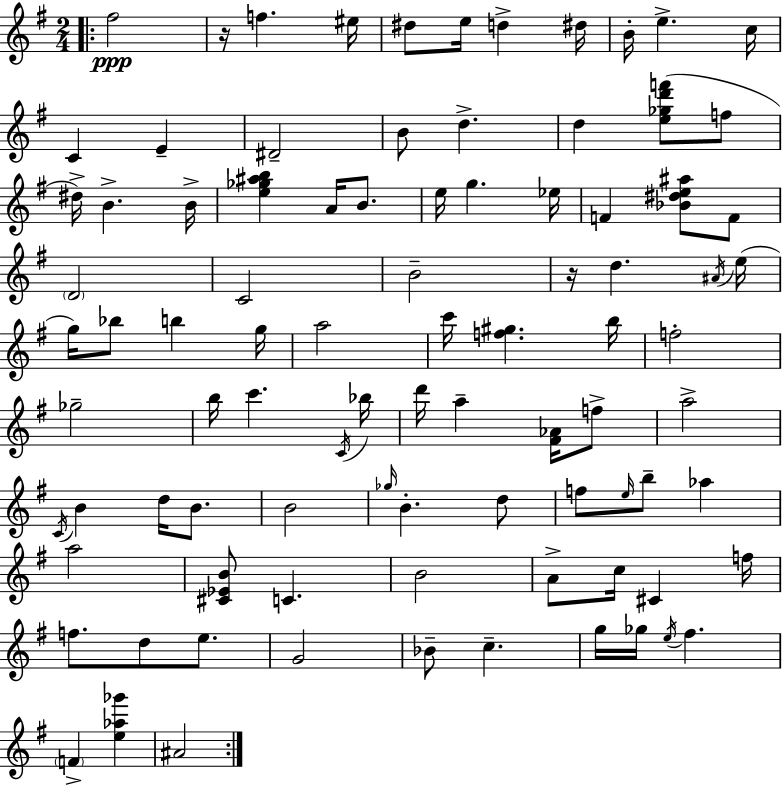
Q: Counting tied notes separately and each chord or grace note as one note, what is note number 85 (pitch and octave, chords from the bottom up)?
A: F#5